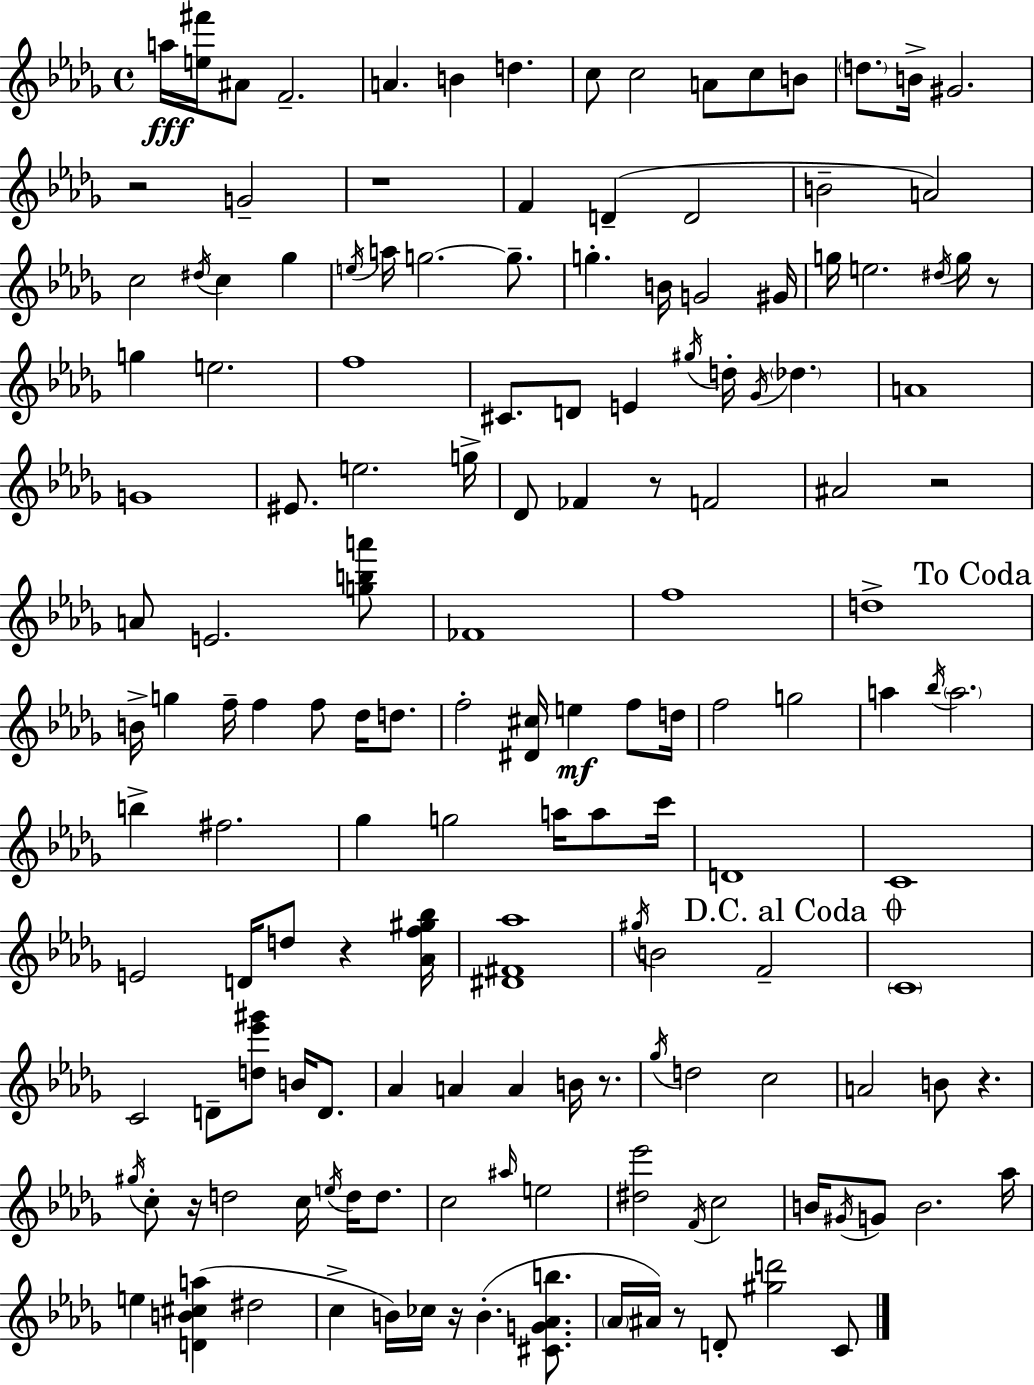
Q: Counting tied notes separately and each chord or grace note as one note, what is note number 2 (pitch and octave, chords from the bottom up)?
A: [E5,F#6]